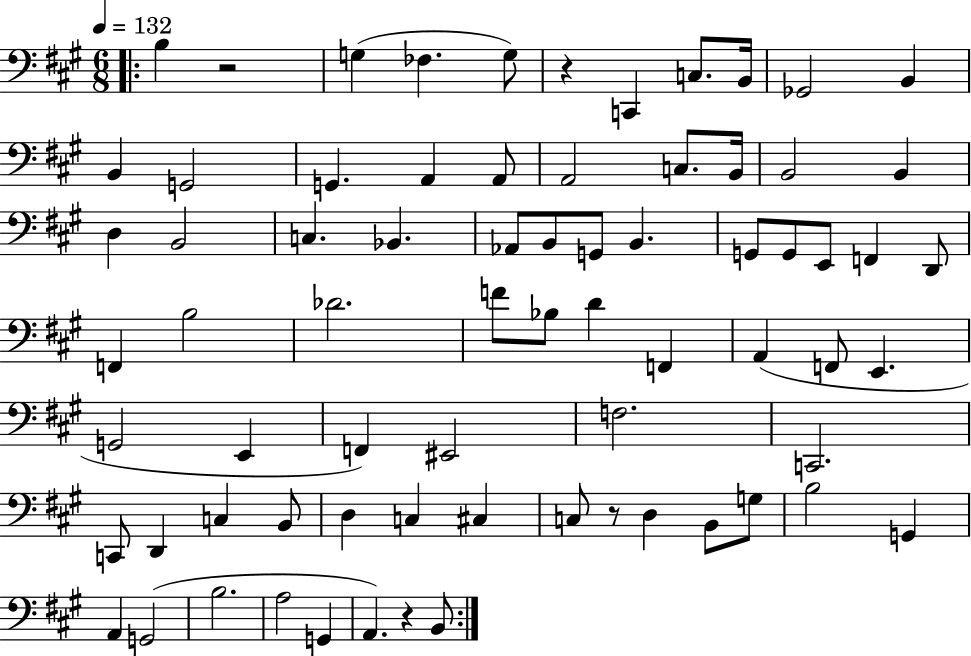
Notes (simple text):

B3/q R/h G3/q Fb3/q. G3/e R/q C2/q C3/e. B2/s Gb2/h B2/q B2/q G2/h G2/q. A2/q A2/e A2/h C3/e. B2/s B2/h B2/q D3/q B2/h C3/q. Bb2/q. Ab2/e B2/e G2/e B2/q. G2/e G2/e E2/e F2/q D2/e F2/q B3/h Db4/h. F4/e Bb3/e D4/q F2/q A2/q F2/e E2/q. G2/h E2/q F2/q E#2/h F3/h. C2/h. C2/e D2/q C3/q B2/e D3/q C3/q C#3/q C3/e R/e D3/q B2/e G3/e B3/h G2/q A2/q G2/h B3/h. A3/h G2/q A2/q. R/q B2/e